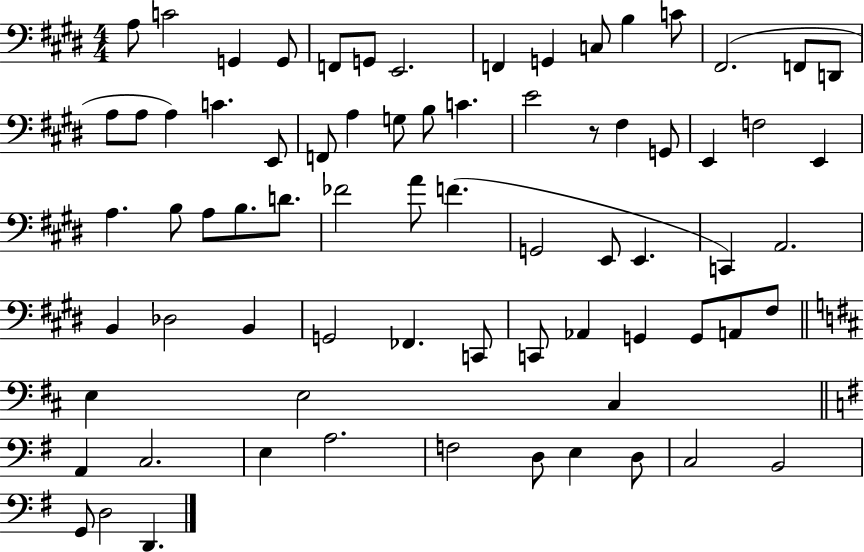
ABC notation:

X:1
T:
M:4/4
L:1/8
K:E clef=bass
A, =C4 =G,,2 =G,, | =F,, =G,, E,,6 | =F,,2 =G,,2 =C, B,2 =C | (F,,6 =F,, =D,, |
A, A, A,2) =C3 E,, | =F,, A,2 =G, B, =C3 | E4 z F,2 =G,, | E,,2 =F,4 E,,2 |
A,3 B, A, B,3/2 =D3/2 | _F4 A (=F3 | =G,,4 E,, E,,3 | =C,,2) A,,6 |
B,,2 _D,4 B,,2 | =G,,4 _F,,3 =C,, | =C,, _A,,2 =G,,2 =G,, =A,, F, ||
K:D clef=bass
E,2 E,4 C,2 ||
K:G clef=bass
A,,2 C,6 | E,2 A,6 | =F,4 D, E,2 D, | C,4 B,,4 |
G,, D,4 D,,3 |]